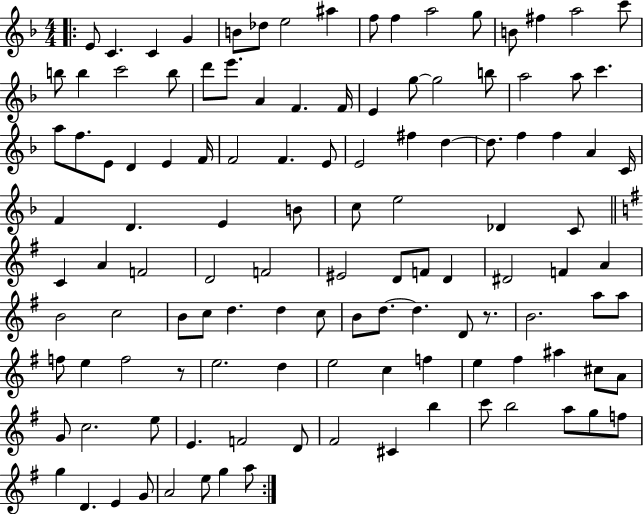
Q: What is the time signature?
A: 4/4